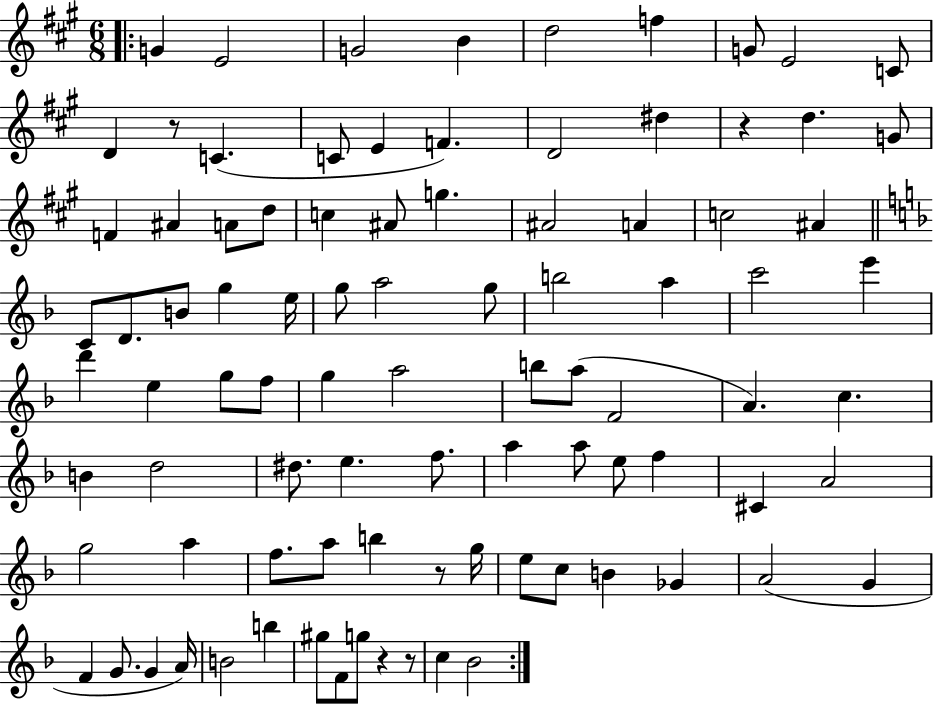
X:1
T:
M:6/8
L:1/8
K:A
|: =G2 E4 | =G4 B2 | d4 =f2 | =G E4 =C |
D2 z (=C3 | =C E2 =F3) | D4 ^d2 | z2 d3 =G |
=F2 ^A2 =A d | =c2 ^A =g3 | ^A4 =A2 | =c4 ^A2 ||
K:F
C D3/2 =B g2 e/2 | g a4 g | =b4 a2 | c'4 e'2 |
d'2 e2 g f | g2 a4 | =b (a F4 | A3) c3 |
=B2 d4 | ^d3/2 e3 f3/2 | a2 a e f2 | ^C2 A4 |
g4 a2 | f3/2 a =b2 z g/2 | e c =B2 _G2 | (A4 G2 |
F2 G3/2 G2 A/2) | =B4 =b2 | ^g F =g z2 z | c2 B4 :|